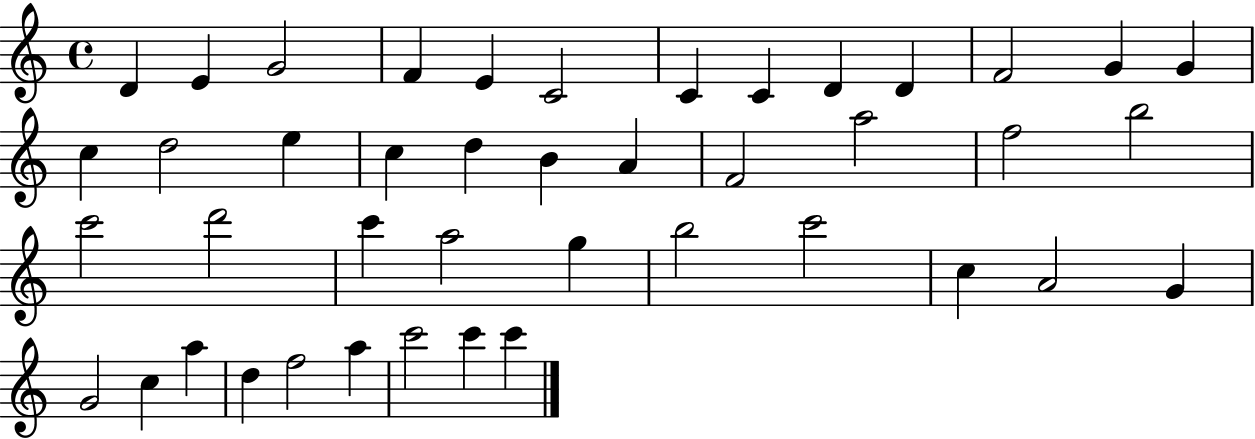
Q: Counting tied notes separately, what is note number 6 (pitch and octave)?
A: C4